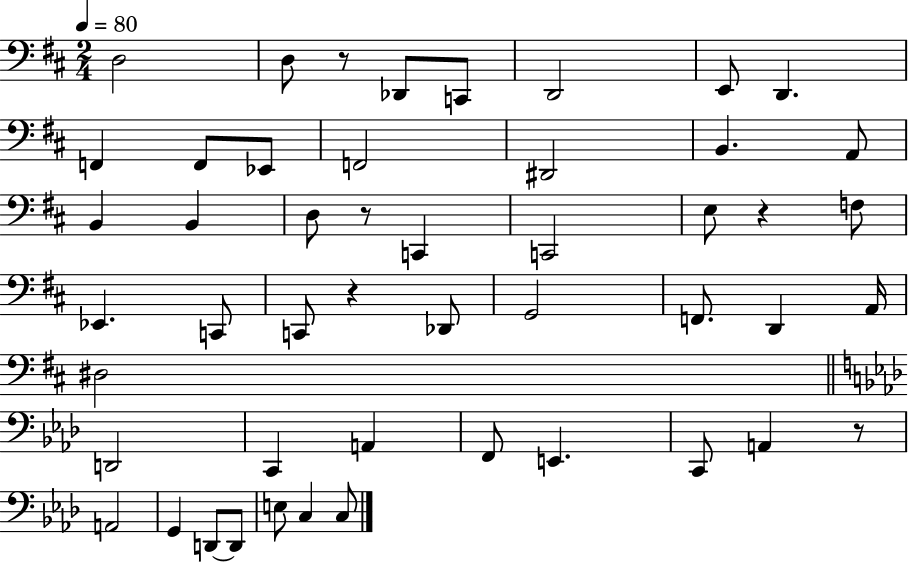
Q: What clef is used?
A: bass